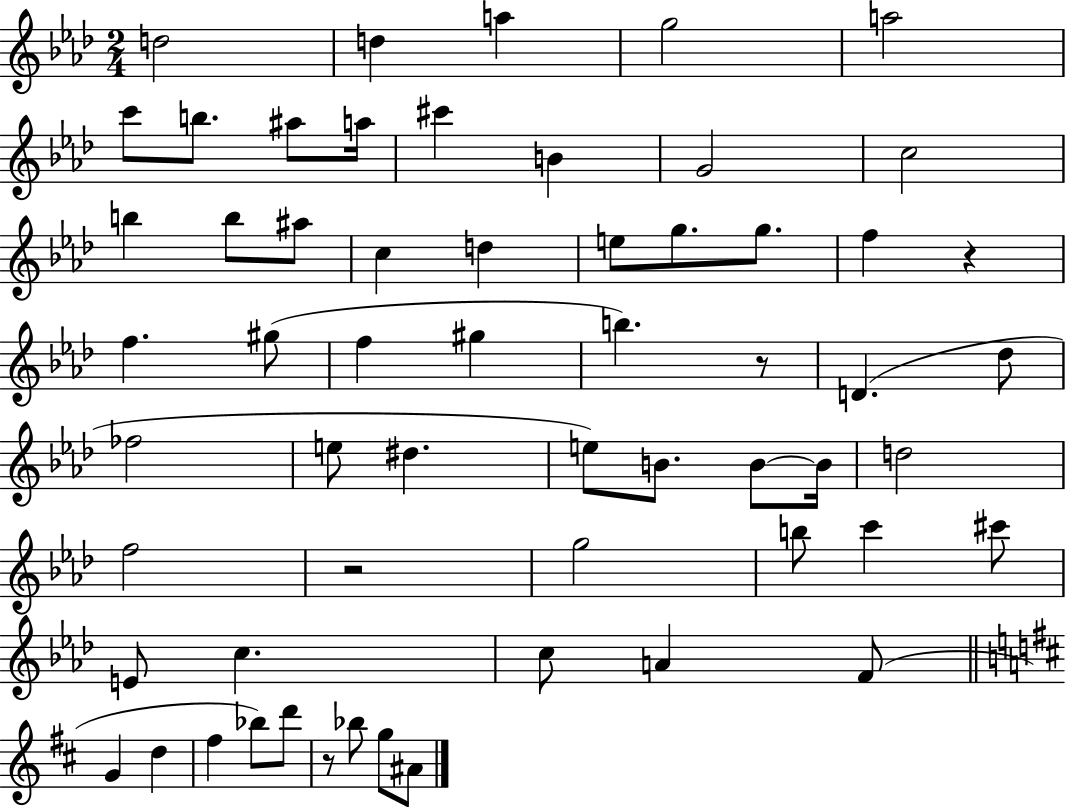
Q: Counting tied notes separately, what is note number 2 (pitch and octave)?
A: D5